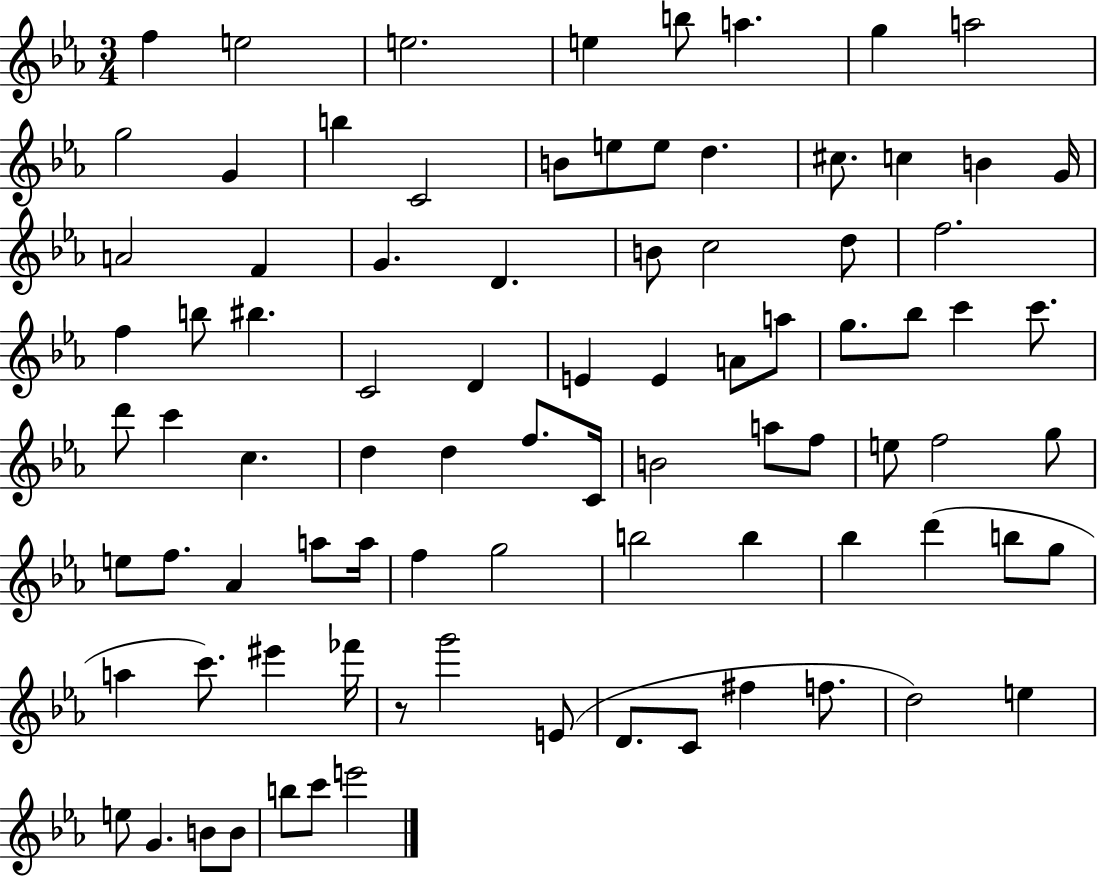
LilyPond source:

{
  \clef treble
  \numericTimeSignature
  \time 3/4
  \key ees \major
  f''4 e''2 | e''2. | e''4 b''8 a''4. | g''4 a''2 | \break g''2 g'4 | b''4 c'2 | b'8 e''8 e''8 d''4. | cis''8. c''4 b'4 g'16 | \break a'2 f'4 | g'4. d'4. | b'8 c''2 d''8 | f''2. | \break f''4 b''8 bis''4. | c'2 d'4 | e'4 e'4 a'8 a''8 | g''8. bes''8 c'''4 c'''8. | \break d'''8 c'''4 c''4. | d''4 d''4 f''8. c'16 | b'2 a''8 f''8 | e''8 f''2 g''8 | \break e''8 f''8. aes'4 a''8 a''16 | f''4 g''2 | b''2 b''4 | bes''4 d'''4( b''8 g''8 | \break a''4 c'''8.) eis'''4 fes'''16 | r8 g'''2 e'8( | d'8. c'8 fis''4 f''8. | d''2) e''4 | \break e''8 g'4. b'8 b'8 | b''8 c'''8 e'''2 | \bar "|."
}